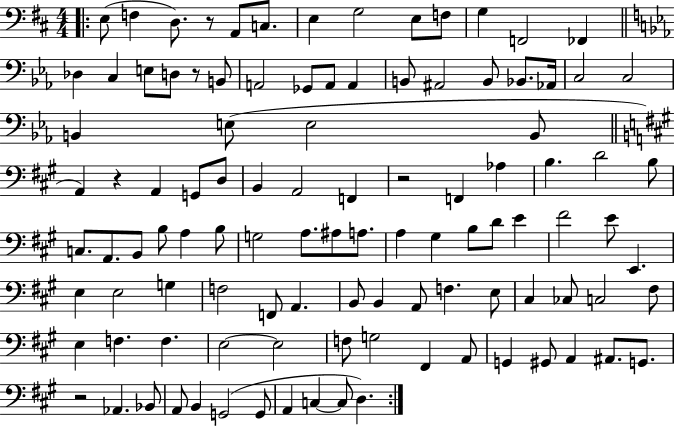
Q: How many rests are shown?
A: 5